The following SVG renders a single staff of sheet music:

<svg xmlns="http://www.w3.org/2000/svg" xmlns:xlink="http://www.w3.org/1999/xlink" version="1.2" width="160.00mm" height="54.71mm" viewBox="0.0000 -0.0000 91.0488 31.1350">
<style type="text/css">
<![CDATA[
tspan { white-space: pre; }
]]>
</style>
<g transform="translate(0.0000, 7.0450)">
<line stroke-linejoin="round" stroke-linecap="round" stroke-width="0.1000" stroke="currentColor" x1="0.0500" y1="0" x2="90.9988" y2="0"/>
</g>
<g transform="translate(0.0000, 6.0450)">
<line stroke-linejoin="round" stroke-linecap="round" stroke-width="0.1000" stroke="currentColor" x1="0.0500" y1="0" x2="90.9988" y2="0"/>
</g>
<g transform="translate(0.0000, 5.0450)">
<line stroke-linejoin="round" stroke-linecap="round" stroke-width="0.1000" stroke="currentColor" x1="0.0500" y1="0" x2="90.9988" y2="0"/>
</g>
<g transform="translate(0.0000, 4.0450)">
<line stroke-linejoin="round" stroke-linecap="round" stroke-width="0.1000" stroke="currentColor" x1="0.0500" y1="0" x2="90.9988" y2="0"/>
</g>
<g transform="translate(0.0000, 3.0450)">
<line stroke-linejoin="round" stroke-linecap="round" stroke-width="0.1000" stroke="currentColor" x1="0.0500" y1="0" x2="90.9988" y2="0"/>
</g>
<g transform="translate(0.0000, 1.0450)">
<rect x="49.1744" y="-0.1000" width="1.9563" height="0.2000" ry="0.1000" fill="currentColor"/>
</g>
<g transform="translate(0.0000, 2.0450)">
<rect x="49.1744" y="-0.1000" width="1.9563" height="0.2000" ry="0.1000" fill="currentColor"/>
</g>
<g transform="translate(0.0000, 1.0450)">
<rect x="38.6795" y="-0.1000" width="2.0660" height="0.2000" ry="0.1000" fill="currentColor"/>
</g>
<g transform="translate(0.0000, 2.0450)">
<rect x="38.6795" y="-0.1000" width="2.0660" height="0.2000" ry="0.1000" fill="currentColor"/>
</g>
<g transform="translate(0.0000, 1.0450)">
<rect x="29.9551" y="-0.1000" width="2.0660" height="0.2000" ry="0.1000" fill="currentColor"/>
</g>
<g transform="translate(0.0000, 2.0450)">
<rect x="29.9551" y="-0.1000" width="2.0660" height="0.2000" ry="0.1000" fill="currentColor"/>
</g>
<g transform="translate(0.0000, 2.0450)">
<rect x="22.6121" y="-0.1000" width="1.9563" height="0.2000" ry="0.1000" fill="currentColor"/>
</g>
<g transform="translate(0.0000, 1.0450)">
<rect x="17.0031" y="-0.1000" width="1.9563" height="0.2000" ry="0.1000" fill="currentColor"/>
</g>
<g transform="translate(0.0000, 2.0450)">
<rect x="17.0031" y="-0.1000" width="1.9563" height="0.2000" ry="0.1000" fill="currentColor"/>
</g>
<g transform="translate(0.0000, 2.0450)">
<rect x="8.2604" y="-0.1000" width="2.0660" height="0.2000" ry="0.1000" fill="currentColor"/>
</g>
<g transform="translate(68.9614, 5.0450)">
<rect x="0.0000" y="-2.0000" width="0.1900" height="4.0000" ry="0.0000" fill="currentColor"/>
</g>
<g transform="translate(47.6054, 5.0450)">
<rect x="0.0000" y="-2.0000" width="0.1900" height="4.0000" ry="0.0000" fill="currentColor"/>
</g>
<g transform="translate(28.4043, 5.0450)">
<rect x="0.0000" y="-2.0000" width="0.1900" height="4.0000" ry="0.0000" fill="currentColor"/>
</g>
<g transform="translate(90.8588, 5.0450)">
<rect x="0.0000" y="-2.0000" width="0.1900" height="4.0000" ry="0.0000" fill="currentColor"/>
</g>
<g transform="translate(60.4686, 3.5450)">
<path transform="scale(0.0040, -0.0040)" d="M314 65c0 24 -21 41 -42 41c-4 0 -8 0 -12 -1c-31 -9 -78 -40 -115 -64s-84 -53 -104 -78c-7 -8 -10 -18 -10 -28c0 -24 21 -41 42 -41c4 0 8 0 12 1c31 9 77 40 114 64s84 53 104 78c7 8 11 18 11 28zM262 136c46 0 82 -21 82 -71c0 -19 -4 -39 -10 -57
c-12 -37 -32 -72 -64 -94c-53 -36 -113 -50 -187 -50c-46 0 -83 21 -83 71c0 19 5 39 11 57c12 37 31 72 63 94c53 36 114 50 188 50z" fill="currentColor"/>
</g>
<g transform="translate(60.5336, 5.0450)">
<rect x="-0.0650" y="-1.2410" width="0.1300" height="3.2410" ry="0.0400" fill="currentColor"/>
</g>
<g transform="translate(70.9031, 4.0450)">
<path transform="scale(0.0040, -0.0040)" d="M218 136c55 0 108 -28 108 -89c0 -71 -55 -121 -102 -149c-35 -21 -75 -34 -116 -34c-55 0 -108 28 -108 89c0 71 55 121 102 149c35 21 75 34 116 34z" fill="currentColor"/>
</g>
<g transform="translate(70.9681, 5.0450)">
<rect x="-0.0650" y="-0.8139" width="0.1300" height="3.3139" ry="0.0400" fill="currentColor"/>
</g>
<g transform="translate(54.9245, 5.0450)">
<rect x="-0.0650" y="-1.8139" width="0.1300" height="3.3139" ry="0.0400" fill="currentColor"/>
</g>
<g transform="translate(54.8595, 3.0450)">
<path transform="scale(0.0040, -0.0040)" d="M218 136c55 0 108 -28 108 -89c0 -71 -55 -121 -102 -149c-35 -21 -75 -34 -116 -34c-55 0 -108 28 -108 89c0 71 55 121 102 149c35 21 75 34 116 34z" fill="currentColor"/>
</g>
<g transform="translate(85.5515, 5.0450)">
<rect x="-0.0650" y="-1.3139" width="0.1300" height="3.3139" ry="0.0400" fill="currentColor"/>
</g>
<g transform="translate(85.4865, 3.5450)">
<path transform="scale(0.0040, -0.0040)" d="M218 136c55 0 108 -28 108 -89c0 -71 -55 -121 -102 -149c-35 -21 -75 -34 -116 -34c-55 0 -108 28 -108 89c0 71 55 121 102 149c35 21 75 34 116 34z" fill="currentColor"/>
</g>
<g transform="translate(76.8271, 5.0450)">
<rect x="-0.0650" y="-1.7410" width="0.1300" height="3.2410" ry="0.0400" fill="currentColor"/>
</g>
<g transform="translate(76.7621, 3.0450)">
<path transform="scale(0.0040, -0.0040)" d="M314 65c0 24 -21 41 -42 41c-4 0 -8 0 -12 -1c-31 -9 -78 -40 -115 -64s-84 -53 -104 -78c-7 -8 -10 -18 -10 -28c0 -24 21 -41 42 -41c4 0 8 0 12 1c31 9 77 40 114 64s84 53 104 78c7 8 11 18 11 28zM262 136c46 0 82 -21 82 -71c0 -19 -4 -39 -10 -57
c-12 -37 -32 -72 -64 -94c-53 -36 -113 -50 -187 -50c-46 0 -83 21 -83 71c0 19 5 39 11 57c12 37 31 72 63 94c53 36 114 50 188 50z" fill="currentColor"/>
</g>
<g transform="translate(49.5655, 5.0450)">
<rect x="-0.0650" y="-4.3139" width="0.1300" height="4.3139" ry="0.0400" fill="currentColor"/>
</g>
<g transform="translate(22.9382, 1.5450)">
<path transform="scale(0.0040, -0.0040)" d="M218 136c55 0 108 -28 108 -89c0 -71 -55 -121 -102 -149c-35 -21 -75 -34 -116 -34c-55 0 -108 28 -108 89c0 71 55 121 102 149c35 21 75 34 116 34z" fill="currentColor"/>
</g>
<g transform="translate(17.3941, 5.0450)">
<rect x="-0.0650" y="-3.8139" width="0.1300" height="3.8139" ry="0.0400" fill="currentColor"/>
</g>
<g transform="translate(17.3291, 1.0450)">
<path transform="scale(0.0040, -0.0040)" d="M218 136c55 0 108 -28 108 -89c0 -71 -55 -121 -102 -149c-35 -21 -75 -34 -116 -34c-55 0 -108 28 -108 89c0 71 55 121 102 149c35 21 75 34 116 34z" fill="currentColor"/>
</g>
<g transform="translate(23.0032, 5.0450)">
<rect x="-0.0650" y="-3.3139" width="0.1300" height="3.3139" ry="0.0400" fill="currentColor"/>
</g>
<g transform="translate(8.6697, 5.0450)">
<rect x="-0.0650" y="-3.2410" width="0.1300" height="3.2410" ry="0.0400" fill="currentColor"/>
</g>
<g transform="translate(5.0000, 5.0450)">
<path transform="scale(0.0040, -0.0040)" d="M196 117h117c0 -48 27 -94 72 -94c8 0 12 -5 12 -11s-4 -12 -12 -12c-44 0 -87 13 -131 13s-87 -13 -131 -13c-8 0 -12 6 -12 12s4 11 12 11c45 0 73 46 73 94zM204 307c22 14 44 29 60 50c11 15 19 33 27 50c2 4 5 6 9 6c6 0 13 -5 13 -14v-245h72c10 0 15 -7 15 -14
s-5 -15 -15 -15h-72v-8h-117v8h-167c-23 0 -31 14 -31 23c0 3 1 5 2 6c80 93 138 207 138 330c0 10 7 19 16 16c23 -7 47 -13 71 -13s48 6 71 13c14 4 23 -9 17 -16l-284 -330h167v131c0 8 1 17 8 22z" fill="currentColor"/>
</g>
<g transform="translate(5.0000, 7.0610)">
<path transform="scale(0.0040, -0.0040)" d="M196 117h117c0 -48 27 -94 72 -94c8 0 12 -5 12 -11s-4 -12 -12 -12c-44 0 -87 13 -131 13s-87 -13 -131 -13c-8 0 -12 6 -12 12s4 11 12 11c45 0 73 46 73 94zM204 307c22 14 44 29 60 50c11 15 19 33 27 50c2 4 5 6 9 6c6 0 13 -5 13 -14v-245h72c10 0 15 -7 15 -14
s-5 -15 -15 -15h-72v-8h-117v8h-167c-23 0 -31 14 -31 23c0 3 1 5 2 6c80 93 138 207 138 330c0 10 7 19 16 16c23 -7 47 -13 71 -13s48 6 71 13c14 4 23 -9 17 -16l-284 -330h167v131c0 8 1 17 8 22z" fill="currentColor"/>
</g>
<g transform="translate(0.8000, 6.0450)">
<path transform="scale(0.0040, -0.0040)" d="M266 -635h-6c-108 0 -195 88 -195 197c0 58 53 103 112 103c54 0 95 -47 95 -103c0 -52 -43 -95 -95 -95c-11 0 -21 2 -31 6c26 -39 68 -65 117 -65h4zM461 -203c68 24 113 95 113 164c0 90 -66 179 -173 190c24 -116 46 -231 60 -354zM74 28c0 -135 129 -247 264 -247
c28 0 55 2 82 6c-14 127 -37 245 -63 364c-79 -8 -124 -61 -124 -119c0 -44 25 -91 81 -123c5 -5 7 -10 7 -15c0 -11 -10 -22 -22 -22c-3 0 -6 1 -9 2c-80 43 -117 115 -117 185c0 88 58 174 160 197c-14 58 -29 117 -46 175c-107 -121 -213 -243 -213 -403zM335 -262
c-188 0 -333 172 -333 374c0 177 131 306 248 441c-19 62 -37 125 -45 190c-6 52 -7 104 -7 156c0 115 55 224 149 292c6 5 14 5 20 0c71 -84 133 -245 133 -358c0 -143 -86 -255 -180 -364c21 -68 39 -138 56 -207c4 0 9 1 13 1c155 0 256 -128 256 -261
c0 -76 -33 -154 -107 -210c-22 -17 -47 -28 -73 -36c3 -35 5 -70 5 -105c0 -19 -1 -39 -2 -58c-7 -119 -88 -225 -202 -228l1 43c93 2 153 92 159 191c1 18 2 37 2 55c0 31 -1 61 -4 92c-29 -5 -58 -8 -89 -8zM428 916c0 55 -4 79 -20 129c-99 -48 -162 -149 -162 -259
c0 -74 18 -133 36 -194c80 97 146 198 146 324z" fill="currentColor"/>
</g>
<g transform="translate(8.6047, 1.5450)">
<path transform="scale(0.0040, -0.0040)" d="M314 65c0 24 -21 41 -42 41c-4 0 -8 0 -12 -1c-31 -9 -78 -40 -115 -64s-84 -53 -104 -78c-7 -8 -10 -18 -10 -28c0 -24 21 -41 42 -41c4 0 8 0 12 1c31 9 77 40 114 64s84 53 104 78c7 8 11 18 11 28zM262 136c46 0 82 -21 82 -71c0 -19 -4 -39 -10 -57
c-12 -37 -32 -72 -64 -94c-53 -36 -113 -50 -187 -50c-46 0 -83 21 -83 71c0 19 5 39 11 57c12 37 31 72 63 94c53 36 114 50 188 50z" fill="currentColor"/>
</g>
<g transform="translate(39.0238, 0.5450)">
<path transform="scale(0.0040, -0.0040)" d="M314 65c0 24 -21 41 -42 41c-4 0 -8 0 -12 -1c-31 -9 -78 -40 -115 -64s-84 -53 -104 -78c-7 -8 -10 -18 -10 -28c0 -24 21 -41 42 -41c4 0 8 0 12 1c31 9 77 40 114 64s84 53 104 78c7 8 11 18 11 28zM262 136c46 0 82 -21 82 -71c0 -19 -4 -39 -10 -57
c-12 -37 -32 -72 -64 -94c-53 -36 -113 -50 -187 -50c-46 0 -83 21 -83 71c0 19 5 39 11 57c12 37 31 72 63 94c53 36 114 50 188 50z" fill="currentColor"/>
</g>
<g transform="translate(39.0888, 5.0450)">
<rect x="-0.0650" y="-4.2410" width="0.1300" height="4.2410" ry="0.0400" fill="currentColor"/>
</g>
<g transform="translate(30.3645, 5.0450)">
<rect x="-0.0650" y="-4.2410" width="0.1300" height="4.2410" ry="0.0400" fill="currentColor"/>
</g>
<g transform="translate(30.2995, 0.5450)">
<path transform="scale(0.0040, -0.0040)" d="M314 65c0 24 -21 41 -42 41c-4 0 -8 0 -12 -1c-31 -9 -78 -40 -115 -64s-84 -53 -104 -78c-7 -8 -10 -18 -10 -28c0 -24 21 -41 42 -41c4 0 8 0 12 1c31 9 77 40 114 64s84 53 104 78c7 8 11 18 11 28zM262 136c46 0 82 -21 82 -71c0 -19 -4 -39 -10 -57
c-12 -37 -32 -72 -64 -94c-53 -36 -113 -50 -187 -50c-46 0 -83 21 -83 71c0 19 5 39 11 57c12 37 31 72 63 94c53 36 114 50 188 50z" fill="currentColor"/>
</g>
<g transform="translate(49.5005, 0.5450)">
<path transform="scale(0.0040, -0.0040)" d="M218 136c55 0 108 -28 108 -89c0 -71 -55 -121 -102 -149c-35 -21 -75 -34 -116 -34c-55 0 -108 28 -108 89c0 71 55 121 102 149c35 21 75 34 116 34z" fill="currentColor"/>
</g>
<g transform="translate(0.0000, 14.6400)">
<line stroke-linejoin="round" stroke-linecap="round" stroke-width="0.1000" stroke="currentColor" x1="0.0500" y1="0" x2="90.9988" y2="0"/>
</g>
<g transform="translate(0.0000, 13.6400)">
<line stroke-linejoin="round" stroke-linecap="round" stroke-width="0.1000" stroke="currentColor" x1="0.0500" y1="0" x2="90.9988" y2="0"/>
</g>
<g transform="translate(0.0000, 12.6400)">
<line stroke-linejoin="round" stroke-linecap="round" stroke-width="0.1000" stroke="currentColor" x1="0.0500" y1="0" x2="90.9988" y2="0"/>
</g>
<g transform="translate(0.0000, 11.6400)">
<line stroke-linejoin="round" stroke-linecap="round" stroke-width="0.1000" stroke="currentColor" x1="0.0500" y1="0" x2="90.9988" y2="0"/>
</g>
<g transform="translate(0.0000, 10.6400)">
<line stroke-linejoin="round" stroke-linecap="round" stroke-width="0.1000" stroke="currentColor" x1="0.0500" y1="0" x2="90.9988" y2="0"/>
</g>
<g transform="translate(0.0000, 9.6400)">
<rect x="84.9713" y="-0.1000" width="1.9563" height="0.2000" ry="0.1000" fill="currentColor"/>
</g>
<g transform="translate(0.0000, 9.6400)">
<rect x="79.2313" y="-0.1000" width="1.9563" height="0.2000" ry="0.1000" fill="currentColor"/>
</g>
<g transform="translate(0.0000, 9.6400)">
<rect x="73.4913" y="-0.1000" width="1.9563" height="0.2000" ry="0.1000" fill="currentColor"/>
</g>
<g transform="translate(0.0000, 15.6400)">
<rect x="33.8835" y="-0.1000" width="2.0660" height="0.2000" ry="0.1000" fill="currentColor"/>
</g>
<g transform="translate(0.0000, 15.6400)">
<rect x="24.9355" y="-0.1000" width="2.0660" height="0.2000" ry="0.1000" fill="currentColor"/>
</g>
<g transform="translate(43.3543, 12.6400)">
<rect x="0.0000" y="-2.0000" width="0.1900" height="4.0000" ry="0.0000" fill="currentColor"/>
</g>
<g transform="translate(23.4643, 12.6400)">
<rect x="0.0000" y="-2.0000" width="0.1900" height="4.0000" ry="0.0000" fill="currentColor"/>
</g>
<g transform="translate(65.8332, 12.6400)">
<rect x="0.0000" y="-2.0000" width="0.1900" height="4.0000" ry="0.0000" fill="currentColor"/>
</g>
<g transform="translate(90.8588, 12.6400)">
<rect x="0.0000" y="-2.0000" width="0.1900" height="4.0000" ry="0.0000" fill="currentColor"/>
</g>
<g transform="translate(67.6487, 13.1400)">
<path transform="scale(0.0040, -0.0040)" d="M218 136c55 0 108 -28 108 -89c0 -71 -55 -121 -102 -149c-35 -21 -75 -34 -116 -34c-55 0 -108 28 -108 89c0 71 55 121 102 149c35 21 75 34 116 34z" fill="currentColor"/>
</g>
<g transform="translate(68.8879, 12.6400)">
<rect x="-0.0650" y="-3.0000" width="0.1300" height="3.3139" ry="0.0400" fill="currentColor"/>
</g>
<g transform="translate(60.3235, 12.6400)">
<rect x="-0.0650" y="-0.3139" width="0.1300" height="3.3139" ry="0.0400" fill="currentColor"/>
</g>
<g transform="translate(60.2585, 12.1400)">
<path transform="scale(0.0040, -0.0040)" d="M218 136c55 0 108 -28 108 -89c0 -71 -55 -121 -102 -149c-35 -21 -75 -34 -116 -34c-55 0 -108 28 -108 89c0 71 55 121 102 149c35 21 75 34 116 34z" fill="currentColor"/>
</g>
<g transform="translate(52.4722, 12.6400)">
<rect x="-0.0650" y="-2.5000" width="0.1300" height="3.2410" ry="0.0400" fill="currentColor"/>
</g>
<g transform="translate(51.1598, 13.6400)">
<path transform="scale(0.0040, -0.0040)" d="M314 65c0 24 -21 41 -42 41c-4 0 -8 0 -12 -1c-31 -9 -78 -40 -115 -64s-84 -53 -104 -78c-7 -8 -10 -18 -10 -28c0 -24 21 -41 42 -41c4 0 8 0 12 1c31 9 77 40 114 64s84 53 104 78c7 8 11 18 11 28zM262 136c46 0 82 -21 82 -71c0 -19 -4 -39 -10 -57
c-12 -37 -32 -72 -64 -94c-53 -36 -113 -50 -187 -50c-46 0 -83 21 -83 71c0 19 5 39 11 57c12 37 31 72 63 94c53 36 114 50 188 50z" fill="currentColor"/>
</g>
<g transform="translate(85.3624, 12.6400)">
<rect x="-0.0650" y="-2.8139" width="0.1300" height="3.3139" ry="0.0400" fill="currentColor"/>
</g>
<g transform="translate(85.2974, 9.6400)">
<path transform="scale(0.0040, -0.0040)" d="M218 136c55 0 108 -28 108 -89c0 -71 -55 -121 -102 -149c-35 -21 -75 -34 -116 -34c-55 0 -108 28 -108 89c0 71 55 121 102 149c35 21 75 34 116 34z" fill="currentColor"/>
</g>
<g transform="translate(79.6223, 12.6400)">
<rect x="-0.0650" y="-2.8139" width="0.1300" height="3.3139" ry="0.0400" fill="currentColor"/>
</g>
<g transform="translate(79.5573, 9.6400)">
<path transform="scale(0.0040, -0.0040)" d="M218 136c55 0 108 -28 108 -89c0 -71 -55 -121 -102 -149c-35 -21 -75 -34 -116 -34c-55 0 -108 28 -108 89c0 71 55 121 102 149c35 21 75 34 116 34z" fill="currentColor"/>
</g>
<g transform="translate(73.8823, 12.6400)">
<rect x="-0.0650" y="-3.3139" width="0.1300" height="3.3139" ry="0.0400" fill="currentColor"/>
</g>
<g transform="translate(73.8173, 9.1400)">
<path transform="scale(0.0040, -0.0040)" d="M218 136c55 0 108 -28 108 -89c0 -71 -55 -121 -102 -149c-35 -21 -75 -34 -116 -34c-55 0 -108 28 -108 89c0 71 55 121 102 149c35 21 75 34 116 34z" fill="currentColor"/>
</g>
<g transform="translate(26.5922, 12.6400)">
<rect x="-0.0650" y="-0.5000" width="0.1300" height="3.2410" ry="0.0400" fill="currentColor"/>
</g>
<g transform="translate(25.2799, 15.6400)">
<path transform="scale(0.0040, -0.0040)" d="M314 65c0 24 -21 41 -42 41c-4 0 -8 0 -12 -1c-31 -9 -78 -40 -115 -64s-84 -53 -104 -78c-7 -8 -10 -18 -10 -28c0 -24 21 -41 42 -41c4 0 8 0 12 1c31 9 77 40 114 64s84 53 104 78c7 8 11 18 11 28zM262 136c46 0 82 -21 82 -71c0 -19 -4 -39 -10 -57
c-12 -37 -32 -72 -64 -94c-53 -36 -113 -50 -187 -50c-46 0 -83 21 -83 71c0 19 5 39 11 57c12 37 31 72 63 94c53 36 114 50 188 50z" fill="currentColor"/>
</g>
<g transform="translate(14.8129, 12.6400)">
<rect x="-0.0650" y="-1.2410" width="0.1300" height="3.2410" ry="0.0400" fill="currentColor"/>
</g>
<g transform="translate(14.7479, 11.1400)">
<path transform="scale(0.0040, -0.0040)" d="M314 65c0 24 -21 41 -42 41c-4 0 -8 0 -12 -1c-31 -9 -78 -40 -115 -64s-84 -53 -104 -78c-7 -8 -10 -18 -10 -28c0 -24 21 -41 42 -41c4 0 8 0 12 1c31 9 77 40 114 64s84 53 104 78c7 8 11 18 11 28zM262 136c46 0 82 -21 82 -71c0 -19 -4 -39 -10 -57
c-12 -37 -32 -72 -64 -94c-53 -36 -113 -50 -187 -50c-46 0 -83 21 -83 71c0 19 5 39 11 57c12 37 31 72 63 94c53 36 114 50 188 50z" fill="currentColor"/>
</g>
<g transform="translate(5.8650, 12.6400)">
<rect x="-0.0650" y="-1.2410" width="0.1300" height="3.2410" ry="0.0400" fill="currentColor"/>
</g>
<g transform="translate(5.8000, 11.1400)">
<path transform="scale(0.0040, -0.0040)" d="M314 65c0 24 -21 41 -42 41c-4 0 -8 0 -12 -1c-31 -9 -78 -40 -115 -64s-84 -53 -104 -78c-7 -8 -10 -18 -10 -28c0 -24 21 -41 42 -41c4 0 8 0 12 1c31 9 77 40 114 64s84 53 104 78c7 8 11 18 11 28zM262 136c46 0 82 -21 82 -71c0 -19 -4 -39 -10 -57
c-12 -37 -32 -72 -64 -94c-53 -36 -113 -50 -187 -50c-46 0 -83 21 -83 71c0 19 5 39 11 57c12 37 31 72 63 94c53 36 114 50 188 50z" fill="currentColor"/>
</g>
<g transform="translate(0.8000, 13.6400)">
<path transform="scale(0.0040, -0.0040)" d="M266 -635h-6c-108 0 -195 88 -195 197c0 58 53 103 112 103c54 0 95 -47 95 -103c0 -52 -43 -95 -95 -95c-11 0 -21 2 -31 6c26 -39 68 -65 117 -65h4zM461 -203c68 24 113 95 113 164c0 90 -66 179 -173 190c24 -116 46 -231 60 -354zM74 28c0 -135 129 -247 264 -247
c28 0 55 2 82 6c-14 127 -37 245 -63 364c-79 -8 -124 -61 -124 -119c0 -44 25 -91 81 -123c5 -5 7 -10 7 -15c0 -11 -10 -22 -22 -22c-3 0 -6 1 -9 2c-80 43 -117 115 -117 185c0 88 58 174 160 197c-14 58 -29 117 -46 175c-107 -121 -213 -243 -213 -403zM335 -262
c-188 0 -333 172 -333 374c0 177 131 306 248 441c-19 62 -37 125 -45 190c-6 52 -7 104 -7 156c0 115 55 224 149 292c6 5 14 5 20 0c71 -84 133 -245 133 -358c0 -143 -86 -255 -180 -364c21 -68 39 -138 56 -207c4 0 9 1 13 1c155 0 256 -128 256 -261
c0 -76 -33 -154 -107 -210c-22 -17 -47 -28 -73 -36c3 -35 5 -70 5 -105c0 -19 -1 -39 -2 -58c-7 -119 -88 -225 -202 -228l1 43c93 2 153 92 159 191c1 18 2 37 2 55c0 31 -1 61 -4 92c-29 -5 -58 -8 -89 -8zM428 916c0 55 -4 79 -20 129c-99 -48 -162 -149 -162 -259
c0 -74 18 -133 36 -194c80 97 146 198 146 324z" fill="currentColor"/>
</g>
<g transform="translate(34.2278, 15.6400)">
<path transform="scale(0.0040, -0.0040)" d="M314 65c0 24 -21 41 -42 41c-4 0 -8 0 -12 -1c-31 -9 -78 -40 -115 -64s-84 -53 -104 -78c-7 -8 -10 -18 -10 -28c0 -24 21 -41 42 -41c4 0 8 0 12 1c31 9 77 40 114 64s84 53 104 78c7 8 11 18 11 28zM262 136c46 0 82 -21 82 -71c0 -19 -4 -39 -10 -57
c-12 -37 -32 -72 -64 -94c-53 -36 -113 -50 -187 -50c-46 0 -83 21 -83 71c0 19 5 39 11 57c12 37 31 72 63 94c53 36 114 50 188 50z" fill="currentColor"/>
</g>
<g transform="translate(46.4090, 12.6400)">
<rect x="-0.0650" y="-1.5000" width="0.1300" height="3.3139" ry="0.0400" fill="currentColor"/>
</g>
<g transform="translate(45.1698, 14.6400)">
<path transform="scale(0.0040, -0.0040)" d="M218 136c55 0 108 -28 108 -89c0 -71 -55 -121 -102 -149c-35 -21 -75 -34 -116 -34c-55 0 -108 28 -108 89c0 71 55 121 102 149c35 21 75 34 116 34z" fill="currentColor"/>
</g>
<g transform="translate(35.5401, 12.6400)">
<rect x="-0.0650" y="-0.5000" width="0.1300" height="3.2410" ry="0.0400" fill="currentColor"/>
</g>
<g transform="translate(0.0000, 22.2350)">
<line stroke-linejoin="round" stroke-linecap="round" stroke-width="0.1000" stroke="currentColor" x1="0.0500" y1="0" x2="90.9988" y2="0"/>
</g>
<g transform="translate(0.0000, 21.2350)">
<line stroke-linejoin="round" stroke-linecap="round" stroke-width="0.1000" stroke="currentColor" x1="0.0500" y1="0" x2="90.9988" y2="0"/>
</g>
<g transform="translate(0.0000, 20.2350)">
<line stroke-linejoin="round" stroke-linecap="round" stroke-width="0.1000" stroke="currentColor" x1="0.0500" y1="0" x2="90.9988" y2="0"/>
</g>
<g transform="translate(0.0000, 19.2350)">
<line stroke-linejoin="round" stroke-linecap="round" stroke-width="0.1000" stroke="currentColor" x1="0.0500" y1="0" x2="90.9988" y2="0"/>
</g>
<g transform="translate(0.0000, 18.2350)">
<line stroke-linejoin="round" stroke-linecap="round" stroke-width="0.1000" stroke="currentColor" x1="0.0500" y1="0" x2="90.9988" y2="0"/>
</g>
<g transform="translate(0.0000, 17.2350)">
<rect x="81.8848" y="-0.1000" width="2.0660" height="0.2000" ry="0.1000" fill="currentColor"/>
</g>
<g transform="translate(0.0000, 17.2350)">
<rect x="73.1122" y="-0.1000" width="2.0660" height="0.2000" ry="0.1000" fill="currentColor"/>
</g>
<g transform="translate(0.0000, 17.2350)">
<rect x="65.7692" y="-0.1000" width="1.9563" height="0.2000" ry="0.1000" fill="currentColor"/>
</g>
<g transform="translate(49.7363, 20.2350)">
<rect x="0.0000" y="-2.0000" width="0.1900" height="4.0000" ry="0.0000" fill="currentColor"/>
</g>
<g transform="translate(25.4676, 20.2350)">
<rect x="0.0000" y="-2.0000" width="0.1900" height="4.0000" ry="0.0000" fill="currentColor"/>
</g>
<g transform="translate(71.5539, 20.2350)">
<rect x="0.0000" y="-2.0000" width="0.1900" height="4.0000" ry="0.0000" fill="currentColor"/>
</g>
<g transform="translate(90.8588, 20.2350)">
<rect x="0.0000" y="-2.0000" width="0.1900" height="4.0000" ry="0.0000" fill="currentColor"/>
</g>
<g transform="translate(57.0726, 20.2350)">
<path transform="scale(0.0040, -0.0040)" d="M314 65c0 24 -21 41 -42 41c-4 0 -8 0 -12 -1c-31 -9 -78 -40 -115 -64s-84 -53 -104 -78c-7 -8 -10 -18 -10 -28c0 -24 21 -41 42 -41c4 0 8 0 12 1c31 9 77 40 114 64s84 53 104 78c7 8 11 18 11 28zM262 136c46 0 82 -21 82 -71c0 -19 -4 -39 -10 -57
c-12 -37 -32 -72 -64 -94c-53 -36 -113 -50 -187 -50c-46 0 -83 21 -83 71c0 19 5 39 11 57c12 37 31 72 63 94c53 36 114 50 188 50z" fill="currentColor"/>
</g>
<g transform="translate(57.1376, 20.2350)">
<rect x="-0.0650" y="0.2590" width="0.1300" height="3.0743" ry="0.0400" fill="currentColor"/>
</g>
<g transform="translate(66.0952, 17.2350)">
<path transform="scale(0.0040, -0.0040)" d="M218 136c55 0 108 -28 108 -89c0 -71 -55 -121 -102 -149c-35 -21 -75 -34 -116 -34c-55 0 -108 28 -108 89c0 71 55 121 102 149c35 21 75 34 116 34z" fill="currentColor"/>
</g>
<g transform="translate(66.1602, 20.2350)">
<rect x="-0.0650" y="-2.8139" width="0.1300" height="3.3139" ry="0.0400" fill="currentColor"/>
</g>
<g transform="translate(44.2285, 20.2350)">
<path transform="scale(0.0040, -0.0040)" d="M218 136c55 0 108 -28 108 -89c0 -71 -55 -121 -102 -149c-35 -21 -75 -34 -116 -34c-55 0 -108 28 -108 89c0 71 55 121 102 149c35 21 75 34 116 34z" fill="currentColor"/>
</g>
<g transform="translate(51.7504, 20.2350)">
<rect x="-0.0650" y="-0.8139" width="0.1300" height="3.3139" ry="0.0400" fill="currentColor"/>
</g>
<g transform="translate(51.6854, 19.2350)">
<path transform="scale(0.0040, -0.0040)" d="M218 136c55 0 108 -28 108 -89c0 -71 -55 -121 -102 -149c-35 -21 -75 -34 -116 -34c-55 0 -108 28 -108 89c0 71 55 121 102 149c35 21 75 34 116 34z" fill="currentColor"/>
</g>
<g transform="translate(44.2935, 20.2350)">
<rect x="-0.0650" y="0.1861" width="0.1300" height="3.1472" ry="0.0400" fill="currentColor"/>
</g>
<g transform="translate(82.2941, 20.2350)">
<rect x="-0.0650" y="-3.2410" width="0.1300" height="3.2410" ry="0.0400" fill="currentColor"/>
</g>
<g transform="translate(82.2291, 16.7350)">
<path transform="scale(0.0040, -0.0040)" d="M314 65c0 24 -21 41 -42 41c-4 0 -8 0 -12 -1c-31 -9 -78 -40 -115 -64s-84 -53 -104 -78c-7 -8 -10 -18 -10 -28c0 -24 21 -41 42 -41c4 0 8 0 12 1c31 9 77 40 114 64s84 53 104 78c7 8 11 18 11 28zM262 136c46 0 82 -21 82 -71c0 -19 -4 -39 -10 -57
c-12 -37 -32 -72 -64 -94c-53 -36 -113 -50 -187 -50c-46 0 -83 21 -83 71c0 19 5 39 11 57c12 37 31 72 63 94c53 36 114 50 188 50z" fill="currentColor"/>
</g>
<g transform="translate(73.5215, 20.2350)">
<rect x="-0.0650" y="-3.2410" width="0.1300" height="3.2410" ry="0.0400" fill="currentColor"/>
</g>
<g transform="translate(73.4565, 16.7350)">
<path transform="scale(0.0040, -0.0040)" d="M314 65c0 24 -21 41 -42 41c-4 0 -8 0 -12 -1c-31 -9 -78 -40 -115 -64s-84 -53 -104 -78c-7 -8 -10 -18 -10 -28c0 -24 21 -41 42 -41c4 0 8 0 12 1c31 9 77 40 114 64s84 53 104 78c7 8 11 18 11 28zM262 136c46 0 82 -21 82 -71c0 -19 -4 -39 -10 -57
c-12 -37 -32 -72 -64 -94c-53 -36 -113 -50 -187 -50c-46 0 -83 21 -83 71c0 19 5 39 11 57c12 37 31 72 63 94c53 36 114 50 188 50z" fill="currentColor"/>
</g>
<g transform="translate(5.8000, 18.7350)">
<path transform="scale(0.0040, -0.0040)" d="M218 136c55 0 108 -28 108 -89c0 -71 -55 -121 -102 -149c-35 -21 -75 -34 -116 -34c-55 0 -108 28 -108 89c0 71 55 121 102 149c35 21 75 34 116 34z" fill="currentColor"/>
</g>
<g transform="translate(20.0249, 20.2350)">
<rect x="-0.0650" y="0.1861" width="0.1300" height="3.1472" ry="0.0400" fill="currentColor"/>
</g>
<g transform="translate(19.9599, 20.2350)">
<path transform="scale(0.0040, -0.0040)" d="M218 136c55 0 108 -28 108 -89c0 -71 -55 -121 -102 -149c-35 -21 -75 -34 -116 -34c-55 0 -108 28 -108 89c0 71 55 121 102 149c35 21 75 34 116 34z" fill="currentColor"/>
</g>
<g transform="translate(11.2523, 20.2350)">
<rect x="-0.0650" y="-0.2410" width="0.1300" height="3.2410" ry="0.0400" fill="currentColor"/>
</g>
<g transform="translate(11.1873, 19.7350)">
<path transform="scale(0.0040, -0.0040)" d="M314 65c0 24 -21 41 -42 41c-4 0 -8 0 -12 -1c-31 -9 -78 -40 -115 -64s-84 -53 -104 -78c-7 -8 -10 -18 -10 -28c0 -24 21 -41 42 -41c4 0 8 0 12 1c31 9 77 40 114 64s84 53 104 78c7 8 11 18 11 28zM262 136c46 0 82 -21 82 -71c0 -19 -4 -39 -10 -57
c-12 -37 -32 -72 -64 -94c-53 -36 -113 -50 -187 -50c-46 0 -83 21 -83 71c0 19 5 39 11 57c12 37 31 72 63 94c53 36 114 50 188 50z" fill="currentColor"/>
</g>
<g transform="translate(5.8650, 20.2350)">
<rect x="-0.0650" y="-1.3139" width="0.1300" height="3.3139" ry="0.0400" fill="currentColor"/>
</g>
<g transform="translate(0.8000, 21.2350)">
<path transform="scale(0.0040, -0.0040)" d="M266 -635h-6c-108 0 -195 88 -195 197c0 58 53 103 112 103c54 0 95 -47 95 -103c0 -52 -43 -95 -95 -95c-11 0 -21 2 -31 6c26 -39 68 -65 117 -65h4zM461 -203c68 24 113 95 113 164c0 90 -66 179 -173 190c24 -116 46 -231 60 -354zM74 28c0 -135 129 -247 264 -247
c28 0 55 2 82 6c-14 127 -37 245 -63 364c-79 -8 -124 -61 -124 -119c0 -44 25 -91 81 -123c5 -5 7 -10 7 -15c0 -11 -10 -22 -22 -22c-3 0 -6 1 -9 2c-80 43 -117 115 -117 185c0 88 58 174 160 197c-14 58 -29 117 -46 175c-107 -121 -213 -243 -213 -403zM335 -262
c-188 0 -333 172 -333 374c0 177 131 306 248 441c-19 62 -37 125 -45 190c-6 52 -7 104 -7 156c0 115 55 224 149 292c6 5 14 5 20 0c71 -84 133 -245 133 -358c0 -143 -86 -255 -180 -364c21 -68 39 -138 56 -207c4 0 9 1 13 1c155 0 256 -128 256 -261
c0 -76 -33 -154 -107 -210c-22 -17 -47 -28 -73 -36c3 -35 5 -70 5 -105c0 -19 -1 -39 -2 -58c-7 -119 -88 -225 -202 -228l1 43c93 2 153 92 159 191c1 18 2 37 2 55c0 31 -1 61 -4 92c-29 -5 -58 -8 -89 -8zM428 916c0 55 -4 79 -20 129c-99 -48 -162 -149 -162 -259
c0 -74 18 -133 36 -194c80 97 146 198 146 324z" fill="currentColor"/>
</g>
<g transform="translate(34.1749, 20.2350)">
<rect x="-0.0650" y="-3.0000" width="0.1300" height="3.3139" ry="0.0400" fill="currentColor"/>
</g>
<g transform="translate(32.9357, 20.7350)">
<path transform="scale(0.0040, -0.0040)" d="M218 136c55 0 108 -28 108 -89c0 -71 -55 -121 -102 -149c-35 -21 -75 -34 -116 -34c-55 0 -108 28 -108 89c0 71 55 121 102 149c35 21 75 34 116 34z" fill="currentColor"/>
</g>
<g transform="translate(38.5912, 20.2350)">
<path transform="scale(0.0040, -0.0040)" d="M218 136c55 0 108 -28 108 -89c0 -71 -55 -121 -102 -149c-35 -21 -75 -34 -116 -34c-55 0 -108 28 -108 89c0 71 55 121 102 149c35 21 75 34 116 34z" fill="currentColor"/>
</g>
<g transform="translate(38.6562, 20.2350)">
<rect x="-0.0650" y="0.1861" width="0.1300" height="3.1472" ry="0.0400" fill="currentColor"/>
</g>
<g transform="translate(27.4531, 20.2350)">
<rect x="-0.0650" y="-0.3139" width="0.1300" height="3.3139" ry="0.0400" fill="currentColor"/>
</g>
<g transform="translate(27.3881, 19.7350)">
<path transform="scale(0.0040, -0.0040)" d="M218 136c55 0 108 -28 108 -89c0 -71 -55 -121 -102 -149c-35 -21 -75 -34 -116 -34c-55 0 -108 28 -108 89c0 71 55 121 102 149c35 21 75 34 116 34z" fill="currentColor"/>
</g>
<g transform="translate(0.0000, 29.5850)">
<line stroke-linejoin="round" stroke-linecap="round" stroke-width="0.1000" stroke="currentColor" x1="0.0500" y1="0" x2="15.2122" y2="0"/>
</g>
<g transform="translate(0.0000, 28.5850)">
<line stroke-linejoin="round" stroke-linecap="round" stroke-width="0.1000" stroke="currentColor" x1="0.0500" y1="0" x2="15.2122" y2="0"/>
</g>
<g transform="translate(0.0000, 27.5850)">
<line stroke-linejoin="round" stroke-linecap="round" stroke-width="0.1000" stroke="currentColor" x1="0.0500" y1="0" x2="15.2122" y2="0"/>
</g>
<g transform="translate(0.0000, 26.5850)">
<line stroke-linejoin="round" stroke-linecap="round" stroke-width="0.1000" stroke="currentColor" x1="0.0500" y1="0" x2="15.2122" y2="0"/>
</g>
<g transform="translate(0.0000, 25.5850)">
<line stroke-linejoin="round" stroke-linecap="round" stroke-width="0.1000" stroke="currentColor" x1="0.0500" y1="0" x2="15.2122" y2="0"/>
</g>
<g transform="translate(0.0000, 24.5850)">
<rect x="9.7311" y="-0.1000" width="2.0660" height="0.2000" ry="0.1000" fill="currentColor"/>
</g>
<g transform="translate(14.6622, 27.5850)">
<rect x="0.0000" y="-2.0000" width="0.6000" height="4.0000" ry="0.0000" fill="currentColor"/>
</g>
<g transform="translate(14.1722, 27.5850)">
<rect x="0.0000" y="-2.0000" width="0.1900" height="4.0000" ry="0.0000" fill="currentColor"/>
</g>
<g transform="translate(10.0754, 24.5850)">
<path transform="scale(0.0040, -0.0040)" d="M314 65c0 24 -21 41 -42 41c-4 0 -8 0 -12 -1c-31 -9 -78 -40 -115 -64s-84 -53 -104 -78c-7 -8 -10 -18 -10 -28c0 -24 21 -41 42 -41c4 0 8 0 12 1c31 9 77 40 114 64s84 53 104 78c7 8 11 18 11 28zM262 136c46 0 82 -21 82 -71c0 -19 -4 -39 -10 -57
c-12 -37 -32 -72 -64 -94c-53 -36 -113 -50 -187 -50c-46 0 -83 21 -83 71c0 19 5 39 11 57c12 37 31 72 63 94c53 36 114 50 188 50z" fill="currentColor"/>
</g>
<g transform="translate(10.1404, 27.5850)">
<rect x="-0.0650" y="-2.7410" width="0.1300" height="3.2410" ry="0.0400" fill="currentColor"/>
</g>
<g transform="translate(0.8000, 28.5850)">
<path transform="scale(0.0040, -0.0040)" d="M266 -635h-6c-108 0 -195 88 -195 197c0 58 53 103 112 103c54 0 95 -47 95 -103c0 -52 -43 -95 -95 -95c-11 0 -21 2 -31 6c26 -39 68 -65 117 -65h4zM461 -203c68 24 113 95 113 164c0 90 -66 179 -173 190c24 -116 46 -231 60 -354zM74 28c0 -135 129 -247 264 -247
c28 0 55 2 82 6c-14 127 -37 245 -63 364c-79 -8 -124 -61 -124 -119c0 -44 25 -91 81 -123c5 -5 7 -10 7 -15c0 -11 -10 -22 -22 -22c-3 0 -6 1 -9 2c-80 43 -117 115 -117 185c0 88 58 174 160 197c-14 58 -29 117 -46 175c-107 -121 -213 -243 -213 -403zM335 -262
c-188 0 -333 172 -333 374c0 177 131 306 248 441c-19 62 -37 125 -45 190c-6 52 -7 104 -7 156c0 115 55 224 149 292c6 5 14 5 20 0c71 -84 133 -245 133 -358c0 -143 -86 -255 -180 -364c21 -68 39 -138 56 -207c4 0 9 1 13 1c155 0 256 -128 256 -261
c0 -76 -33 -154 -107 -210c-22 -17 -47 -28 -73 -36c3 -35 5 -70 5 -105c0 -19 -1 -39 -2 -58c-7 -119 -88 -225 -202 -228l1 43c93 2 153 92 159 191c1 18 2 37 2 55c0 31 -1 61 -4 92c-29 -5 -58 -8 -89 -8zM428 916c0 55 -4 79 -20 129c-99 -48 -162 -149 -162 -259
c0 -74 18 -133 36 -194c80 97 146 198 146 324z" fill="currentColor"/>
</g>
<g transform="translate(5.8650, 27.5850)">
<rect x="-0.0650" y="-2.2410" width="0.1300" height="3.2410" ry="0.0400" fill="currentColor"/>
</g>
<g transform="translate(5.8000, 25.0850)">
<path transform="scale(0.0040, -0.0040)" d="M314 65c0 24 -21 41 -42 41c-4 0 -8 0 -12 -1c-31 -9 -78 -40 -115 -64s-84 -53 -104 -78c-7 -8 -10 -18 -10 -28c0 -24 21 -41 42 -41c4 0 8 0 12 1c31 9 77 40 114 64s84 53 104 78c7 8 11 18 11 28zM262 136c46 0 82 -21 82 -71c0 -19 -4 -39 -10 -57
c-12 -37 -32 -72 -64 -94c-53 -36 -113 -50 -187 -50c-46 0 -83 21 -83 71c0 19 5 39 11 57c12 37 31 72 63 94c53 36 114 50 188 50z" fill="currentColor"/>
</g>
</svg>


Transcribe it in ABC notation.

X:1
T:
M:4/4
L:1/8
K:C
b4 c'2 b2 | d'4 d'4 | d'2 f2 e4 | d2 f4 e2 |
e4 e4 | C4 C4 | E2 G4 c2 | A2 b2 a2 a2 |
e2 c4 B2 | c2 A2 B2 B2 | d2 B4 a2 | b4 b4 |
g4 a4 |]